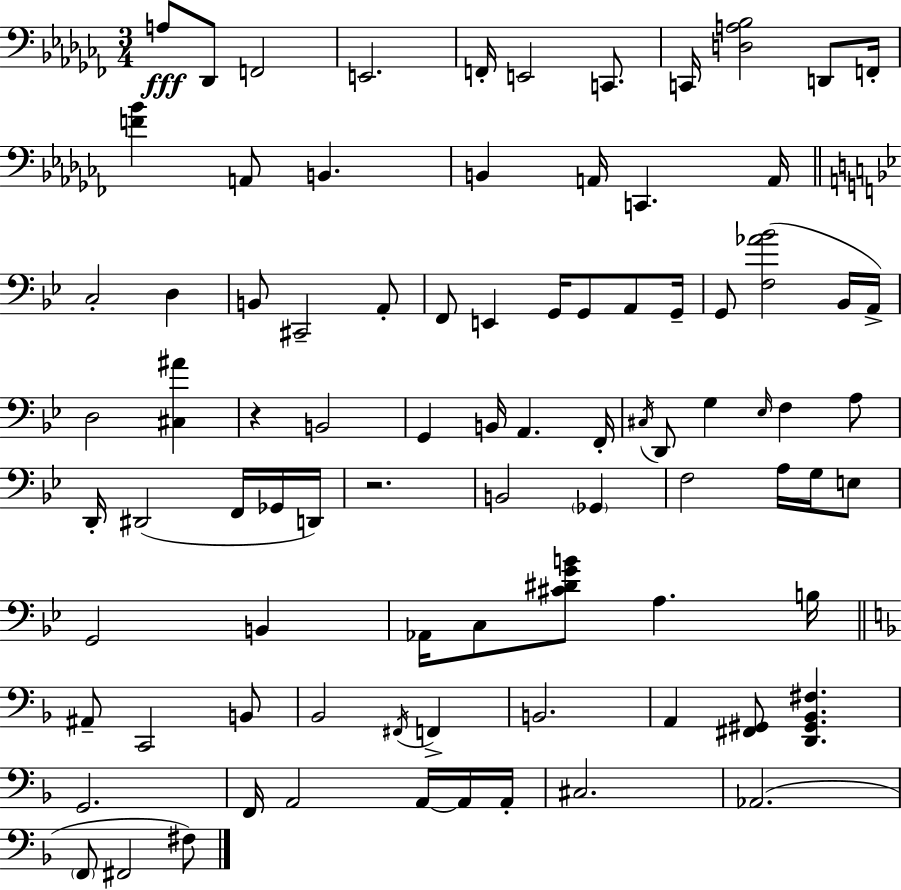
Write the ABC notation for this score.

X:1
T:
M:3/4
L:1/8
K:Abm clef=bass
!fff!=A, D,, =F,,4 | =E,,6 | .=F,,/2 =E,,4 =C,,3/2 | =C,,/2 [=D,=A,B,]4 =D,, .=F,,/2 |
[=FB]2 =A,, =B,,3 | =B,,2 =A,,/2 =C,,3 =A,,/2 ||
K:Gm clef=bass
.C,4 D,2 | =B,, !tenuto!^C,,4 .A,, | F,, =E,,2 G,,/2 G,, A,, !tenuto!G,,/2 | G,, ([F,_AB]4 B,,/2 !accent!=A,,/2) |
D,4 [^C,^A]2 | z2 =B,,4 | G,,2 =B,,/2 A,,3 .F,,/2 | {/^C,/2} D,, G,2 {E,/2} F,2 A, |
.D,,/2 (^D,,4 F,,/2 _G,,/2 =D,,/2) | z6 | =B,,4 _G,,2 | F,4 A,/2 G,/2 =E, |
G,,4 =B,,2 | _A,,/2 C, [^C^DG=B] =A,3 =B,/2 ||
K:F clef=bass
!tenuto!^A,, C,,4 =B,, | B,,4 {/^F,,/2} !accent!=F,,2 | =B,,6 | A,,2 [^F,,^G,,] [D,,^G,,B,,^F,]3 |
G,,6 | F,,/2 A,,4 A,,/2- A,,/2 .A,,/2 | ^C,6 | (_A,,6 |
F,, ^F,,4 ^F,) |]